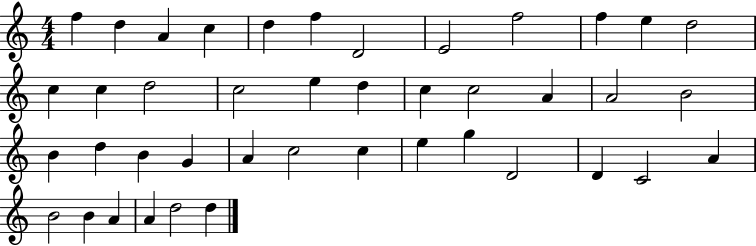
F5/q D5/q A4/q C5/q D5/q F5/q D4/h E4/h F5/h F5/q E5/q D5/h C5/q C5/q D5/h C5/h E5/q D5/q C5/q C5/h A4/q A4/h B4/h B4/q D5/q B4/q G4/q A4/q C5/h C5/q E5/q G5/q D4/h D4/q C4/h A4/q B4/h B4/q A4/q A4/q D5/h D5/q